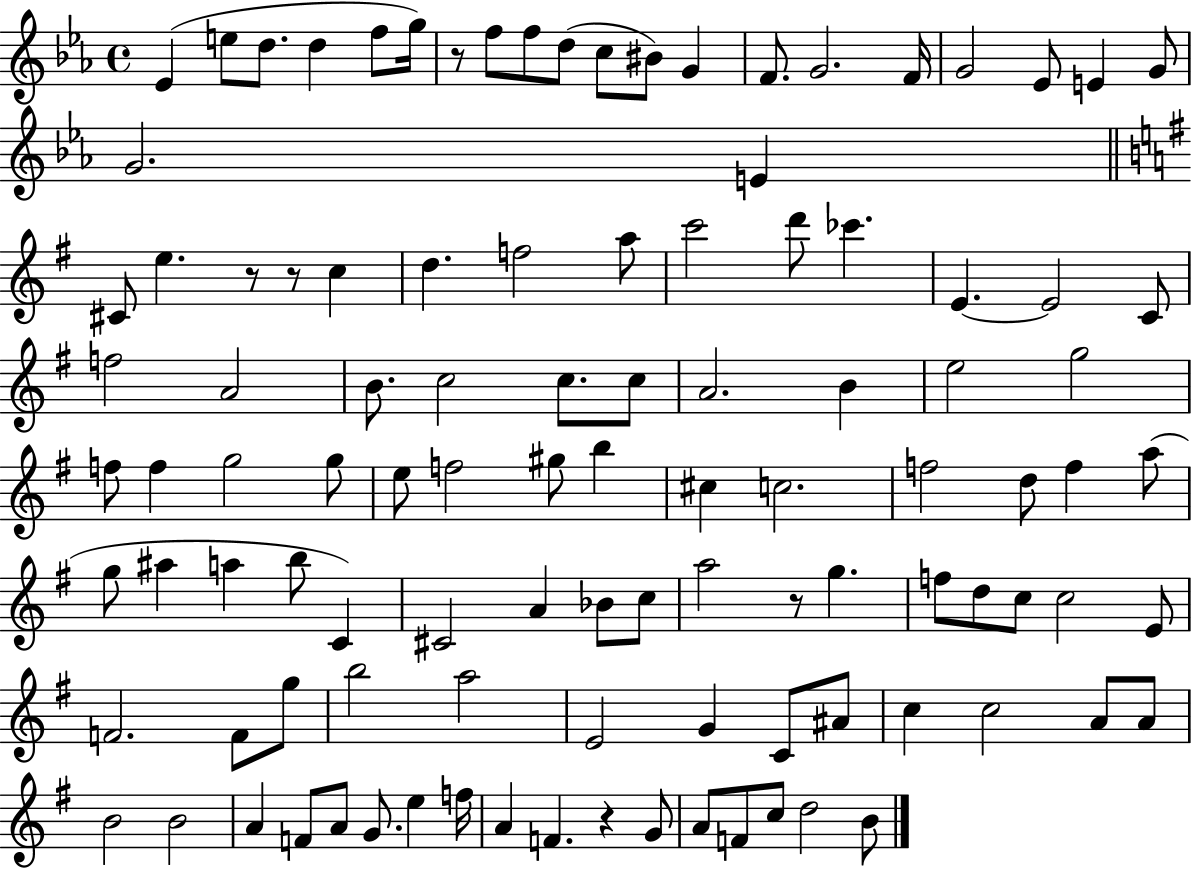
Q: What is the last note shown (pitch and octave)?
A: B4